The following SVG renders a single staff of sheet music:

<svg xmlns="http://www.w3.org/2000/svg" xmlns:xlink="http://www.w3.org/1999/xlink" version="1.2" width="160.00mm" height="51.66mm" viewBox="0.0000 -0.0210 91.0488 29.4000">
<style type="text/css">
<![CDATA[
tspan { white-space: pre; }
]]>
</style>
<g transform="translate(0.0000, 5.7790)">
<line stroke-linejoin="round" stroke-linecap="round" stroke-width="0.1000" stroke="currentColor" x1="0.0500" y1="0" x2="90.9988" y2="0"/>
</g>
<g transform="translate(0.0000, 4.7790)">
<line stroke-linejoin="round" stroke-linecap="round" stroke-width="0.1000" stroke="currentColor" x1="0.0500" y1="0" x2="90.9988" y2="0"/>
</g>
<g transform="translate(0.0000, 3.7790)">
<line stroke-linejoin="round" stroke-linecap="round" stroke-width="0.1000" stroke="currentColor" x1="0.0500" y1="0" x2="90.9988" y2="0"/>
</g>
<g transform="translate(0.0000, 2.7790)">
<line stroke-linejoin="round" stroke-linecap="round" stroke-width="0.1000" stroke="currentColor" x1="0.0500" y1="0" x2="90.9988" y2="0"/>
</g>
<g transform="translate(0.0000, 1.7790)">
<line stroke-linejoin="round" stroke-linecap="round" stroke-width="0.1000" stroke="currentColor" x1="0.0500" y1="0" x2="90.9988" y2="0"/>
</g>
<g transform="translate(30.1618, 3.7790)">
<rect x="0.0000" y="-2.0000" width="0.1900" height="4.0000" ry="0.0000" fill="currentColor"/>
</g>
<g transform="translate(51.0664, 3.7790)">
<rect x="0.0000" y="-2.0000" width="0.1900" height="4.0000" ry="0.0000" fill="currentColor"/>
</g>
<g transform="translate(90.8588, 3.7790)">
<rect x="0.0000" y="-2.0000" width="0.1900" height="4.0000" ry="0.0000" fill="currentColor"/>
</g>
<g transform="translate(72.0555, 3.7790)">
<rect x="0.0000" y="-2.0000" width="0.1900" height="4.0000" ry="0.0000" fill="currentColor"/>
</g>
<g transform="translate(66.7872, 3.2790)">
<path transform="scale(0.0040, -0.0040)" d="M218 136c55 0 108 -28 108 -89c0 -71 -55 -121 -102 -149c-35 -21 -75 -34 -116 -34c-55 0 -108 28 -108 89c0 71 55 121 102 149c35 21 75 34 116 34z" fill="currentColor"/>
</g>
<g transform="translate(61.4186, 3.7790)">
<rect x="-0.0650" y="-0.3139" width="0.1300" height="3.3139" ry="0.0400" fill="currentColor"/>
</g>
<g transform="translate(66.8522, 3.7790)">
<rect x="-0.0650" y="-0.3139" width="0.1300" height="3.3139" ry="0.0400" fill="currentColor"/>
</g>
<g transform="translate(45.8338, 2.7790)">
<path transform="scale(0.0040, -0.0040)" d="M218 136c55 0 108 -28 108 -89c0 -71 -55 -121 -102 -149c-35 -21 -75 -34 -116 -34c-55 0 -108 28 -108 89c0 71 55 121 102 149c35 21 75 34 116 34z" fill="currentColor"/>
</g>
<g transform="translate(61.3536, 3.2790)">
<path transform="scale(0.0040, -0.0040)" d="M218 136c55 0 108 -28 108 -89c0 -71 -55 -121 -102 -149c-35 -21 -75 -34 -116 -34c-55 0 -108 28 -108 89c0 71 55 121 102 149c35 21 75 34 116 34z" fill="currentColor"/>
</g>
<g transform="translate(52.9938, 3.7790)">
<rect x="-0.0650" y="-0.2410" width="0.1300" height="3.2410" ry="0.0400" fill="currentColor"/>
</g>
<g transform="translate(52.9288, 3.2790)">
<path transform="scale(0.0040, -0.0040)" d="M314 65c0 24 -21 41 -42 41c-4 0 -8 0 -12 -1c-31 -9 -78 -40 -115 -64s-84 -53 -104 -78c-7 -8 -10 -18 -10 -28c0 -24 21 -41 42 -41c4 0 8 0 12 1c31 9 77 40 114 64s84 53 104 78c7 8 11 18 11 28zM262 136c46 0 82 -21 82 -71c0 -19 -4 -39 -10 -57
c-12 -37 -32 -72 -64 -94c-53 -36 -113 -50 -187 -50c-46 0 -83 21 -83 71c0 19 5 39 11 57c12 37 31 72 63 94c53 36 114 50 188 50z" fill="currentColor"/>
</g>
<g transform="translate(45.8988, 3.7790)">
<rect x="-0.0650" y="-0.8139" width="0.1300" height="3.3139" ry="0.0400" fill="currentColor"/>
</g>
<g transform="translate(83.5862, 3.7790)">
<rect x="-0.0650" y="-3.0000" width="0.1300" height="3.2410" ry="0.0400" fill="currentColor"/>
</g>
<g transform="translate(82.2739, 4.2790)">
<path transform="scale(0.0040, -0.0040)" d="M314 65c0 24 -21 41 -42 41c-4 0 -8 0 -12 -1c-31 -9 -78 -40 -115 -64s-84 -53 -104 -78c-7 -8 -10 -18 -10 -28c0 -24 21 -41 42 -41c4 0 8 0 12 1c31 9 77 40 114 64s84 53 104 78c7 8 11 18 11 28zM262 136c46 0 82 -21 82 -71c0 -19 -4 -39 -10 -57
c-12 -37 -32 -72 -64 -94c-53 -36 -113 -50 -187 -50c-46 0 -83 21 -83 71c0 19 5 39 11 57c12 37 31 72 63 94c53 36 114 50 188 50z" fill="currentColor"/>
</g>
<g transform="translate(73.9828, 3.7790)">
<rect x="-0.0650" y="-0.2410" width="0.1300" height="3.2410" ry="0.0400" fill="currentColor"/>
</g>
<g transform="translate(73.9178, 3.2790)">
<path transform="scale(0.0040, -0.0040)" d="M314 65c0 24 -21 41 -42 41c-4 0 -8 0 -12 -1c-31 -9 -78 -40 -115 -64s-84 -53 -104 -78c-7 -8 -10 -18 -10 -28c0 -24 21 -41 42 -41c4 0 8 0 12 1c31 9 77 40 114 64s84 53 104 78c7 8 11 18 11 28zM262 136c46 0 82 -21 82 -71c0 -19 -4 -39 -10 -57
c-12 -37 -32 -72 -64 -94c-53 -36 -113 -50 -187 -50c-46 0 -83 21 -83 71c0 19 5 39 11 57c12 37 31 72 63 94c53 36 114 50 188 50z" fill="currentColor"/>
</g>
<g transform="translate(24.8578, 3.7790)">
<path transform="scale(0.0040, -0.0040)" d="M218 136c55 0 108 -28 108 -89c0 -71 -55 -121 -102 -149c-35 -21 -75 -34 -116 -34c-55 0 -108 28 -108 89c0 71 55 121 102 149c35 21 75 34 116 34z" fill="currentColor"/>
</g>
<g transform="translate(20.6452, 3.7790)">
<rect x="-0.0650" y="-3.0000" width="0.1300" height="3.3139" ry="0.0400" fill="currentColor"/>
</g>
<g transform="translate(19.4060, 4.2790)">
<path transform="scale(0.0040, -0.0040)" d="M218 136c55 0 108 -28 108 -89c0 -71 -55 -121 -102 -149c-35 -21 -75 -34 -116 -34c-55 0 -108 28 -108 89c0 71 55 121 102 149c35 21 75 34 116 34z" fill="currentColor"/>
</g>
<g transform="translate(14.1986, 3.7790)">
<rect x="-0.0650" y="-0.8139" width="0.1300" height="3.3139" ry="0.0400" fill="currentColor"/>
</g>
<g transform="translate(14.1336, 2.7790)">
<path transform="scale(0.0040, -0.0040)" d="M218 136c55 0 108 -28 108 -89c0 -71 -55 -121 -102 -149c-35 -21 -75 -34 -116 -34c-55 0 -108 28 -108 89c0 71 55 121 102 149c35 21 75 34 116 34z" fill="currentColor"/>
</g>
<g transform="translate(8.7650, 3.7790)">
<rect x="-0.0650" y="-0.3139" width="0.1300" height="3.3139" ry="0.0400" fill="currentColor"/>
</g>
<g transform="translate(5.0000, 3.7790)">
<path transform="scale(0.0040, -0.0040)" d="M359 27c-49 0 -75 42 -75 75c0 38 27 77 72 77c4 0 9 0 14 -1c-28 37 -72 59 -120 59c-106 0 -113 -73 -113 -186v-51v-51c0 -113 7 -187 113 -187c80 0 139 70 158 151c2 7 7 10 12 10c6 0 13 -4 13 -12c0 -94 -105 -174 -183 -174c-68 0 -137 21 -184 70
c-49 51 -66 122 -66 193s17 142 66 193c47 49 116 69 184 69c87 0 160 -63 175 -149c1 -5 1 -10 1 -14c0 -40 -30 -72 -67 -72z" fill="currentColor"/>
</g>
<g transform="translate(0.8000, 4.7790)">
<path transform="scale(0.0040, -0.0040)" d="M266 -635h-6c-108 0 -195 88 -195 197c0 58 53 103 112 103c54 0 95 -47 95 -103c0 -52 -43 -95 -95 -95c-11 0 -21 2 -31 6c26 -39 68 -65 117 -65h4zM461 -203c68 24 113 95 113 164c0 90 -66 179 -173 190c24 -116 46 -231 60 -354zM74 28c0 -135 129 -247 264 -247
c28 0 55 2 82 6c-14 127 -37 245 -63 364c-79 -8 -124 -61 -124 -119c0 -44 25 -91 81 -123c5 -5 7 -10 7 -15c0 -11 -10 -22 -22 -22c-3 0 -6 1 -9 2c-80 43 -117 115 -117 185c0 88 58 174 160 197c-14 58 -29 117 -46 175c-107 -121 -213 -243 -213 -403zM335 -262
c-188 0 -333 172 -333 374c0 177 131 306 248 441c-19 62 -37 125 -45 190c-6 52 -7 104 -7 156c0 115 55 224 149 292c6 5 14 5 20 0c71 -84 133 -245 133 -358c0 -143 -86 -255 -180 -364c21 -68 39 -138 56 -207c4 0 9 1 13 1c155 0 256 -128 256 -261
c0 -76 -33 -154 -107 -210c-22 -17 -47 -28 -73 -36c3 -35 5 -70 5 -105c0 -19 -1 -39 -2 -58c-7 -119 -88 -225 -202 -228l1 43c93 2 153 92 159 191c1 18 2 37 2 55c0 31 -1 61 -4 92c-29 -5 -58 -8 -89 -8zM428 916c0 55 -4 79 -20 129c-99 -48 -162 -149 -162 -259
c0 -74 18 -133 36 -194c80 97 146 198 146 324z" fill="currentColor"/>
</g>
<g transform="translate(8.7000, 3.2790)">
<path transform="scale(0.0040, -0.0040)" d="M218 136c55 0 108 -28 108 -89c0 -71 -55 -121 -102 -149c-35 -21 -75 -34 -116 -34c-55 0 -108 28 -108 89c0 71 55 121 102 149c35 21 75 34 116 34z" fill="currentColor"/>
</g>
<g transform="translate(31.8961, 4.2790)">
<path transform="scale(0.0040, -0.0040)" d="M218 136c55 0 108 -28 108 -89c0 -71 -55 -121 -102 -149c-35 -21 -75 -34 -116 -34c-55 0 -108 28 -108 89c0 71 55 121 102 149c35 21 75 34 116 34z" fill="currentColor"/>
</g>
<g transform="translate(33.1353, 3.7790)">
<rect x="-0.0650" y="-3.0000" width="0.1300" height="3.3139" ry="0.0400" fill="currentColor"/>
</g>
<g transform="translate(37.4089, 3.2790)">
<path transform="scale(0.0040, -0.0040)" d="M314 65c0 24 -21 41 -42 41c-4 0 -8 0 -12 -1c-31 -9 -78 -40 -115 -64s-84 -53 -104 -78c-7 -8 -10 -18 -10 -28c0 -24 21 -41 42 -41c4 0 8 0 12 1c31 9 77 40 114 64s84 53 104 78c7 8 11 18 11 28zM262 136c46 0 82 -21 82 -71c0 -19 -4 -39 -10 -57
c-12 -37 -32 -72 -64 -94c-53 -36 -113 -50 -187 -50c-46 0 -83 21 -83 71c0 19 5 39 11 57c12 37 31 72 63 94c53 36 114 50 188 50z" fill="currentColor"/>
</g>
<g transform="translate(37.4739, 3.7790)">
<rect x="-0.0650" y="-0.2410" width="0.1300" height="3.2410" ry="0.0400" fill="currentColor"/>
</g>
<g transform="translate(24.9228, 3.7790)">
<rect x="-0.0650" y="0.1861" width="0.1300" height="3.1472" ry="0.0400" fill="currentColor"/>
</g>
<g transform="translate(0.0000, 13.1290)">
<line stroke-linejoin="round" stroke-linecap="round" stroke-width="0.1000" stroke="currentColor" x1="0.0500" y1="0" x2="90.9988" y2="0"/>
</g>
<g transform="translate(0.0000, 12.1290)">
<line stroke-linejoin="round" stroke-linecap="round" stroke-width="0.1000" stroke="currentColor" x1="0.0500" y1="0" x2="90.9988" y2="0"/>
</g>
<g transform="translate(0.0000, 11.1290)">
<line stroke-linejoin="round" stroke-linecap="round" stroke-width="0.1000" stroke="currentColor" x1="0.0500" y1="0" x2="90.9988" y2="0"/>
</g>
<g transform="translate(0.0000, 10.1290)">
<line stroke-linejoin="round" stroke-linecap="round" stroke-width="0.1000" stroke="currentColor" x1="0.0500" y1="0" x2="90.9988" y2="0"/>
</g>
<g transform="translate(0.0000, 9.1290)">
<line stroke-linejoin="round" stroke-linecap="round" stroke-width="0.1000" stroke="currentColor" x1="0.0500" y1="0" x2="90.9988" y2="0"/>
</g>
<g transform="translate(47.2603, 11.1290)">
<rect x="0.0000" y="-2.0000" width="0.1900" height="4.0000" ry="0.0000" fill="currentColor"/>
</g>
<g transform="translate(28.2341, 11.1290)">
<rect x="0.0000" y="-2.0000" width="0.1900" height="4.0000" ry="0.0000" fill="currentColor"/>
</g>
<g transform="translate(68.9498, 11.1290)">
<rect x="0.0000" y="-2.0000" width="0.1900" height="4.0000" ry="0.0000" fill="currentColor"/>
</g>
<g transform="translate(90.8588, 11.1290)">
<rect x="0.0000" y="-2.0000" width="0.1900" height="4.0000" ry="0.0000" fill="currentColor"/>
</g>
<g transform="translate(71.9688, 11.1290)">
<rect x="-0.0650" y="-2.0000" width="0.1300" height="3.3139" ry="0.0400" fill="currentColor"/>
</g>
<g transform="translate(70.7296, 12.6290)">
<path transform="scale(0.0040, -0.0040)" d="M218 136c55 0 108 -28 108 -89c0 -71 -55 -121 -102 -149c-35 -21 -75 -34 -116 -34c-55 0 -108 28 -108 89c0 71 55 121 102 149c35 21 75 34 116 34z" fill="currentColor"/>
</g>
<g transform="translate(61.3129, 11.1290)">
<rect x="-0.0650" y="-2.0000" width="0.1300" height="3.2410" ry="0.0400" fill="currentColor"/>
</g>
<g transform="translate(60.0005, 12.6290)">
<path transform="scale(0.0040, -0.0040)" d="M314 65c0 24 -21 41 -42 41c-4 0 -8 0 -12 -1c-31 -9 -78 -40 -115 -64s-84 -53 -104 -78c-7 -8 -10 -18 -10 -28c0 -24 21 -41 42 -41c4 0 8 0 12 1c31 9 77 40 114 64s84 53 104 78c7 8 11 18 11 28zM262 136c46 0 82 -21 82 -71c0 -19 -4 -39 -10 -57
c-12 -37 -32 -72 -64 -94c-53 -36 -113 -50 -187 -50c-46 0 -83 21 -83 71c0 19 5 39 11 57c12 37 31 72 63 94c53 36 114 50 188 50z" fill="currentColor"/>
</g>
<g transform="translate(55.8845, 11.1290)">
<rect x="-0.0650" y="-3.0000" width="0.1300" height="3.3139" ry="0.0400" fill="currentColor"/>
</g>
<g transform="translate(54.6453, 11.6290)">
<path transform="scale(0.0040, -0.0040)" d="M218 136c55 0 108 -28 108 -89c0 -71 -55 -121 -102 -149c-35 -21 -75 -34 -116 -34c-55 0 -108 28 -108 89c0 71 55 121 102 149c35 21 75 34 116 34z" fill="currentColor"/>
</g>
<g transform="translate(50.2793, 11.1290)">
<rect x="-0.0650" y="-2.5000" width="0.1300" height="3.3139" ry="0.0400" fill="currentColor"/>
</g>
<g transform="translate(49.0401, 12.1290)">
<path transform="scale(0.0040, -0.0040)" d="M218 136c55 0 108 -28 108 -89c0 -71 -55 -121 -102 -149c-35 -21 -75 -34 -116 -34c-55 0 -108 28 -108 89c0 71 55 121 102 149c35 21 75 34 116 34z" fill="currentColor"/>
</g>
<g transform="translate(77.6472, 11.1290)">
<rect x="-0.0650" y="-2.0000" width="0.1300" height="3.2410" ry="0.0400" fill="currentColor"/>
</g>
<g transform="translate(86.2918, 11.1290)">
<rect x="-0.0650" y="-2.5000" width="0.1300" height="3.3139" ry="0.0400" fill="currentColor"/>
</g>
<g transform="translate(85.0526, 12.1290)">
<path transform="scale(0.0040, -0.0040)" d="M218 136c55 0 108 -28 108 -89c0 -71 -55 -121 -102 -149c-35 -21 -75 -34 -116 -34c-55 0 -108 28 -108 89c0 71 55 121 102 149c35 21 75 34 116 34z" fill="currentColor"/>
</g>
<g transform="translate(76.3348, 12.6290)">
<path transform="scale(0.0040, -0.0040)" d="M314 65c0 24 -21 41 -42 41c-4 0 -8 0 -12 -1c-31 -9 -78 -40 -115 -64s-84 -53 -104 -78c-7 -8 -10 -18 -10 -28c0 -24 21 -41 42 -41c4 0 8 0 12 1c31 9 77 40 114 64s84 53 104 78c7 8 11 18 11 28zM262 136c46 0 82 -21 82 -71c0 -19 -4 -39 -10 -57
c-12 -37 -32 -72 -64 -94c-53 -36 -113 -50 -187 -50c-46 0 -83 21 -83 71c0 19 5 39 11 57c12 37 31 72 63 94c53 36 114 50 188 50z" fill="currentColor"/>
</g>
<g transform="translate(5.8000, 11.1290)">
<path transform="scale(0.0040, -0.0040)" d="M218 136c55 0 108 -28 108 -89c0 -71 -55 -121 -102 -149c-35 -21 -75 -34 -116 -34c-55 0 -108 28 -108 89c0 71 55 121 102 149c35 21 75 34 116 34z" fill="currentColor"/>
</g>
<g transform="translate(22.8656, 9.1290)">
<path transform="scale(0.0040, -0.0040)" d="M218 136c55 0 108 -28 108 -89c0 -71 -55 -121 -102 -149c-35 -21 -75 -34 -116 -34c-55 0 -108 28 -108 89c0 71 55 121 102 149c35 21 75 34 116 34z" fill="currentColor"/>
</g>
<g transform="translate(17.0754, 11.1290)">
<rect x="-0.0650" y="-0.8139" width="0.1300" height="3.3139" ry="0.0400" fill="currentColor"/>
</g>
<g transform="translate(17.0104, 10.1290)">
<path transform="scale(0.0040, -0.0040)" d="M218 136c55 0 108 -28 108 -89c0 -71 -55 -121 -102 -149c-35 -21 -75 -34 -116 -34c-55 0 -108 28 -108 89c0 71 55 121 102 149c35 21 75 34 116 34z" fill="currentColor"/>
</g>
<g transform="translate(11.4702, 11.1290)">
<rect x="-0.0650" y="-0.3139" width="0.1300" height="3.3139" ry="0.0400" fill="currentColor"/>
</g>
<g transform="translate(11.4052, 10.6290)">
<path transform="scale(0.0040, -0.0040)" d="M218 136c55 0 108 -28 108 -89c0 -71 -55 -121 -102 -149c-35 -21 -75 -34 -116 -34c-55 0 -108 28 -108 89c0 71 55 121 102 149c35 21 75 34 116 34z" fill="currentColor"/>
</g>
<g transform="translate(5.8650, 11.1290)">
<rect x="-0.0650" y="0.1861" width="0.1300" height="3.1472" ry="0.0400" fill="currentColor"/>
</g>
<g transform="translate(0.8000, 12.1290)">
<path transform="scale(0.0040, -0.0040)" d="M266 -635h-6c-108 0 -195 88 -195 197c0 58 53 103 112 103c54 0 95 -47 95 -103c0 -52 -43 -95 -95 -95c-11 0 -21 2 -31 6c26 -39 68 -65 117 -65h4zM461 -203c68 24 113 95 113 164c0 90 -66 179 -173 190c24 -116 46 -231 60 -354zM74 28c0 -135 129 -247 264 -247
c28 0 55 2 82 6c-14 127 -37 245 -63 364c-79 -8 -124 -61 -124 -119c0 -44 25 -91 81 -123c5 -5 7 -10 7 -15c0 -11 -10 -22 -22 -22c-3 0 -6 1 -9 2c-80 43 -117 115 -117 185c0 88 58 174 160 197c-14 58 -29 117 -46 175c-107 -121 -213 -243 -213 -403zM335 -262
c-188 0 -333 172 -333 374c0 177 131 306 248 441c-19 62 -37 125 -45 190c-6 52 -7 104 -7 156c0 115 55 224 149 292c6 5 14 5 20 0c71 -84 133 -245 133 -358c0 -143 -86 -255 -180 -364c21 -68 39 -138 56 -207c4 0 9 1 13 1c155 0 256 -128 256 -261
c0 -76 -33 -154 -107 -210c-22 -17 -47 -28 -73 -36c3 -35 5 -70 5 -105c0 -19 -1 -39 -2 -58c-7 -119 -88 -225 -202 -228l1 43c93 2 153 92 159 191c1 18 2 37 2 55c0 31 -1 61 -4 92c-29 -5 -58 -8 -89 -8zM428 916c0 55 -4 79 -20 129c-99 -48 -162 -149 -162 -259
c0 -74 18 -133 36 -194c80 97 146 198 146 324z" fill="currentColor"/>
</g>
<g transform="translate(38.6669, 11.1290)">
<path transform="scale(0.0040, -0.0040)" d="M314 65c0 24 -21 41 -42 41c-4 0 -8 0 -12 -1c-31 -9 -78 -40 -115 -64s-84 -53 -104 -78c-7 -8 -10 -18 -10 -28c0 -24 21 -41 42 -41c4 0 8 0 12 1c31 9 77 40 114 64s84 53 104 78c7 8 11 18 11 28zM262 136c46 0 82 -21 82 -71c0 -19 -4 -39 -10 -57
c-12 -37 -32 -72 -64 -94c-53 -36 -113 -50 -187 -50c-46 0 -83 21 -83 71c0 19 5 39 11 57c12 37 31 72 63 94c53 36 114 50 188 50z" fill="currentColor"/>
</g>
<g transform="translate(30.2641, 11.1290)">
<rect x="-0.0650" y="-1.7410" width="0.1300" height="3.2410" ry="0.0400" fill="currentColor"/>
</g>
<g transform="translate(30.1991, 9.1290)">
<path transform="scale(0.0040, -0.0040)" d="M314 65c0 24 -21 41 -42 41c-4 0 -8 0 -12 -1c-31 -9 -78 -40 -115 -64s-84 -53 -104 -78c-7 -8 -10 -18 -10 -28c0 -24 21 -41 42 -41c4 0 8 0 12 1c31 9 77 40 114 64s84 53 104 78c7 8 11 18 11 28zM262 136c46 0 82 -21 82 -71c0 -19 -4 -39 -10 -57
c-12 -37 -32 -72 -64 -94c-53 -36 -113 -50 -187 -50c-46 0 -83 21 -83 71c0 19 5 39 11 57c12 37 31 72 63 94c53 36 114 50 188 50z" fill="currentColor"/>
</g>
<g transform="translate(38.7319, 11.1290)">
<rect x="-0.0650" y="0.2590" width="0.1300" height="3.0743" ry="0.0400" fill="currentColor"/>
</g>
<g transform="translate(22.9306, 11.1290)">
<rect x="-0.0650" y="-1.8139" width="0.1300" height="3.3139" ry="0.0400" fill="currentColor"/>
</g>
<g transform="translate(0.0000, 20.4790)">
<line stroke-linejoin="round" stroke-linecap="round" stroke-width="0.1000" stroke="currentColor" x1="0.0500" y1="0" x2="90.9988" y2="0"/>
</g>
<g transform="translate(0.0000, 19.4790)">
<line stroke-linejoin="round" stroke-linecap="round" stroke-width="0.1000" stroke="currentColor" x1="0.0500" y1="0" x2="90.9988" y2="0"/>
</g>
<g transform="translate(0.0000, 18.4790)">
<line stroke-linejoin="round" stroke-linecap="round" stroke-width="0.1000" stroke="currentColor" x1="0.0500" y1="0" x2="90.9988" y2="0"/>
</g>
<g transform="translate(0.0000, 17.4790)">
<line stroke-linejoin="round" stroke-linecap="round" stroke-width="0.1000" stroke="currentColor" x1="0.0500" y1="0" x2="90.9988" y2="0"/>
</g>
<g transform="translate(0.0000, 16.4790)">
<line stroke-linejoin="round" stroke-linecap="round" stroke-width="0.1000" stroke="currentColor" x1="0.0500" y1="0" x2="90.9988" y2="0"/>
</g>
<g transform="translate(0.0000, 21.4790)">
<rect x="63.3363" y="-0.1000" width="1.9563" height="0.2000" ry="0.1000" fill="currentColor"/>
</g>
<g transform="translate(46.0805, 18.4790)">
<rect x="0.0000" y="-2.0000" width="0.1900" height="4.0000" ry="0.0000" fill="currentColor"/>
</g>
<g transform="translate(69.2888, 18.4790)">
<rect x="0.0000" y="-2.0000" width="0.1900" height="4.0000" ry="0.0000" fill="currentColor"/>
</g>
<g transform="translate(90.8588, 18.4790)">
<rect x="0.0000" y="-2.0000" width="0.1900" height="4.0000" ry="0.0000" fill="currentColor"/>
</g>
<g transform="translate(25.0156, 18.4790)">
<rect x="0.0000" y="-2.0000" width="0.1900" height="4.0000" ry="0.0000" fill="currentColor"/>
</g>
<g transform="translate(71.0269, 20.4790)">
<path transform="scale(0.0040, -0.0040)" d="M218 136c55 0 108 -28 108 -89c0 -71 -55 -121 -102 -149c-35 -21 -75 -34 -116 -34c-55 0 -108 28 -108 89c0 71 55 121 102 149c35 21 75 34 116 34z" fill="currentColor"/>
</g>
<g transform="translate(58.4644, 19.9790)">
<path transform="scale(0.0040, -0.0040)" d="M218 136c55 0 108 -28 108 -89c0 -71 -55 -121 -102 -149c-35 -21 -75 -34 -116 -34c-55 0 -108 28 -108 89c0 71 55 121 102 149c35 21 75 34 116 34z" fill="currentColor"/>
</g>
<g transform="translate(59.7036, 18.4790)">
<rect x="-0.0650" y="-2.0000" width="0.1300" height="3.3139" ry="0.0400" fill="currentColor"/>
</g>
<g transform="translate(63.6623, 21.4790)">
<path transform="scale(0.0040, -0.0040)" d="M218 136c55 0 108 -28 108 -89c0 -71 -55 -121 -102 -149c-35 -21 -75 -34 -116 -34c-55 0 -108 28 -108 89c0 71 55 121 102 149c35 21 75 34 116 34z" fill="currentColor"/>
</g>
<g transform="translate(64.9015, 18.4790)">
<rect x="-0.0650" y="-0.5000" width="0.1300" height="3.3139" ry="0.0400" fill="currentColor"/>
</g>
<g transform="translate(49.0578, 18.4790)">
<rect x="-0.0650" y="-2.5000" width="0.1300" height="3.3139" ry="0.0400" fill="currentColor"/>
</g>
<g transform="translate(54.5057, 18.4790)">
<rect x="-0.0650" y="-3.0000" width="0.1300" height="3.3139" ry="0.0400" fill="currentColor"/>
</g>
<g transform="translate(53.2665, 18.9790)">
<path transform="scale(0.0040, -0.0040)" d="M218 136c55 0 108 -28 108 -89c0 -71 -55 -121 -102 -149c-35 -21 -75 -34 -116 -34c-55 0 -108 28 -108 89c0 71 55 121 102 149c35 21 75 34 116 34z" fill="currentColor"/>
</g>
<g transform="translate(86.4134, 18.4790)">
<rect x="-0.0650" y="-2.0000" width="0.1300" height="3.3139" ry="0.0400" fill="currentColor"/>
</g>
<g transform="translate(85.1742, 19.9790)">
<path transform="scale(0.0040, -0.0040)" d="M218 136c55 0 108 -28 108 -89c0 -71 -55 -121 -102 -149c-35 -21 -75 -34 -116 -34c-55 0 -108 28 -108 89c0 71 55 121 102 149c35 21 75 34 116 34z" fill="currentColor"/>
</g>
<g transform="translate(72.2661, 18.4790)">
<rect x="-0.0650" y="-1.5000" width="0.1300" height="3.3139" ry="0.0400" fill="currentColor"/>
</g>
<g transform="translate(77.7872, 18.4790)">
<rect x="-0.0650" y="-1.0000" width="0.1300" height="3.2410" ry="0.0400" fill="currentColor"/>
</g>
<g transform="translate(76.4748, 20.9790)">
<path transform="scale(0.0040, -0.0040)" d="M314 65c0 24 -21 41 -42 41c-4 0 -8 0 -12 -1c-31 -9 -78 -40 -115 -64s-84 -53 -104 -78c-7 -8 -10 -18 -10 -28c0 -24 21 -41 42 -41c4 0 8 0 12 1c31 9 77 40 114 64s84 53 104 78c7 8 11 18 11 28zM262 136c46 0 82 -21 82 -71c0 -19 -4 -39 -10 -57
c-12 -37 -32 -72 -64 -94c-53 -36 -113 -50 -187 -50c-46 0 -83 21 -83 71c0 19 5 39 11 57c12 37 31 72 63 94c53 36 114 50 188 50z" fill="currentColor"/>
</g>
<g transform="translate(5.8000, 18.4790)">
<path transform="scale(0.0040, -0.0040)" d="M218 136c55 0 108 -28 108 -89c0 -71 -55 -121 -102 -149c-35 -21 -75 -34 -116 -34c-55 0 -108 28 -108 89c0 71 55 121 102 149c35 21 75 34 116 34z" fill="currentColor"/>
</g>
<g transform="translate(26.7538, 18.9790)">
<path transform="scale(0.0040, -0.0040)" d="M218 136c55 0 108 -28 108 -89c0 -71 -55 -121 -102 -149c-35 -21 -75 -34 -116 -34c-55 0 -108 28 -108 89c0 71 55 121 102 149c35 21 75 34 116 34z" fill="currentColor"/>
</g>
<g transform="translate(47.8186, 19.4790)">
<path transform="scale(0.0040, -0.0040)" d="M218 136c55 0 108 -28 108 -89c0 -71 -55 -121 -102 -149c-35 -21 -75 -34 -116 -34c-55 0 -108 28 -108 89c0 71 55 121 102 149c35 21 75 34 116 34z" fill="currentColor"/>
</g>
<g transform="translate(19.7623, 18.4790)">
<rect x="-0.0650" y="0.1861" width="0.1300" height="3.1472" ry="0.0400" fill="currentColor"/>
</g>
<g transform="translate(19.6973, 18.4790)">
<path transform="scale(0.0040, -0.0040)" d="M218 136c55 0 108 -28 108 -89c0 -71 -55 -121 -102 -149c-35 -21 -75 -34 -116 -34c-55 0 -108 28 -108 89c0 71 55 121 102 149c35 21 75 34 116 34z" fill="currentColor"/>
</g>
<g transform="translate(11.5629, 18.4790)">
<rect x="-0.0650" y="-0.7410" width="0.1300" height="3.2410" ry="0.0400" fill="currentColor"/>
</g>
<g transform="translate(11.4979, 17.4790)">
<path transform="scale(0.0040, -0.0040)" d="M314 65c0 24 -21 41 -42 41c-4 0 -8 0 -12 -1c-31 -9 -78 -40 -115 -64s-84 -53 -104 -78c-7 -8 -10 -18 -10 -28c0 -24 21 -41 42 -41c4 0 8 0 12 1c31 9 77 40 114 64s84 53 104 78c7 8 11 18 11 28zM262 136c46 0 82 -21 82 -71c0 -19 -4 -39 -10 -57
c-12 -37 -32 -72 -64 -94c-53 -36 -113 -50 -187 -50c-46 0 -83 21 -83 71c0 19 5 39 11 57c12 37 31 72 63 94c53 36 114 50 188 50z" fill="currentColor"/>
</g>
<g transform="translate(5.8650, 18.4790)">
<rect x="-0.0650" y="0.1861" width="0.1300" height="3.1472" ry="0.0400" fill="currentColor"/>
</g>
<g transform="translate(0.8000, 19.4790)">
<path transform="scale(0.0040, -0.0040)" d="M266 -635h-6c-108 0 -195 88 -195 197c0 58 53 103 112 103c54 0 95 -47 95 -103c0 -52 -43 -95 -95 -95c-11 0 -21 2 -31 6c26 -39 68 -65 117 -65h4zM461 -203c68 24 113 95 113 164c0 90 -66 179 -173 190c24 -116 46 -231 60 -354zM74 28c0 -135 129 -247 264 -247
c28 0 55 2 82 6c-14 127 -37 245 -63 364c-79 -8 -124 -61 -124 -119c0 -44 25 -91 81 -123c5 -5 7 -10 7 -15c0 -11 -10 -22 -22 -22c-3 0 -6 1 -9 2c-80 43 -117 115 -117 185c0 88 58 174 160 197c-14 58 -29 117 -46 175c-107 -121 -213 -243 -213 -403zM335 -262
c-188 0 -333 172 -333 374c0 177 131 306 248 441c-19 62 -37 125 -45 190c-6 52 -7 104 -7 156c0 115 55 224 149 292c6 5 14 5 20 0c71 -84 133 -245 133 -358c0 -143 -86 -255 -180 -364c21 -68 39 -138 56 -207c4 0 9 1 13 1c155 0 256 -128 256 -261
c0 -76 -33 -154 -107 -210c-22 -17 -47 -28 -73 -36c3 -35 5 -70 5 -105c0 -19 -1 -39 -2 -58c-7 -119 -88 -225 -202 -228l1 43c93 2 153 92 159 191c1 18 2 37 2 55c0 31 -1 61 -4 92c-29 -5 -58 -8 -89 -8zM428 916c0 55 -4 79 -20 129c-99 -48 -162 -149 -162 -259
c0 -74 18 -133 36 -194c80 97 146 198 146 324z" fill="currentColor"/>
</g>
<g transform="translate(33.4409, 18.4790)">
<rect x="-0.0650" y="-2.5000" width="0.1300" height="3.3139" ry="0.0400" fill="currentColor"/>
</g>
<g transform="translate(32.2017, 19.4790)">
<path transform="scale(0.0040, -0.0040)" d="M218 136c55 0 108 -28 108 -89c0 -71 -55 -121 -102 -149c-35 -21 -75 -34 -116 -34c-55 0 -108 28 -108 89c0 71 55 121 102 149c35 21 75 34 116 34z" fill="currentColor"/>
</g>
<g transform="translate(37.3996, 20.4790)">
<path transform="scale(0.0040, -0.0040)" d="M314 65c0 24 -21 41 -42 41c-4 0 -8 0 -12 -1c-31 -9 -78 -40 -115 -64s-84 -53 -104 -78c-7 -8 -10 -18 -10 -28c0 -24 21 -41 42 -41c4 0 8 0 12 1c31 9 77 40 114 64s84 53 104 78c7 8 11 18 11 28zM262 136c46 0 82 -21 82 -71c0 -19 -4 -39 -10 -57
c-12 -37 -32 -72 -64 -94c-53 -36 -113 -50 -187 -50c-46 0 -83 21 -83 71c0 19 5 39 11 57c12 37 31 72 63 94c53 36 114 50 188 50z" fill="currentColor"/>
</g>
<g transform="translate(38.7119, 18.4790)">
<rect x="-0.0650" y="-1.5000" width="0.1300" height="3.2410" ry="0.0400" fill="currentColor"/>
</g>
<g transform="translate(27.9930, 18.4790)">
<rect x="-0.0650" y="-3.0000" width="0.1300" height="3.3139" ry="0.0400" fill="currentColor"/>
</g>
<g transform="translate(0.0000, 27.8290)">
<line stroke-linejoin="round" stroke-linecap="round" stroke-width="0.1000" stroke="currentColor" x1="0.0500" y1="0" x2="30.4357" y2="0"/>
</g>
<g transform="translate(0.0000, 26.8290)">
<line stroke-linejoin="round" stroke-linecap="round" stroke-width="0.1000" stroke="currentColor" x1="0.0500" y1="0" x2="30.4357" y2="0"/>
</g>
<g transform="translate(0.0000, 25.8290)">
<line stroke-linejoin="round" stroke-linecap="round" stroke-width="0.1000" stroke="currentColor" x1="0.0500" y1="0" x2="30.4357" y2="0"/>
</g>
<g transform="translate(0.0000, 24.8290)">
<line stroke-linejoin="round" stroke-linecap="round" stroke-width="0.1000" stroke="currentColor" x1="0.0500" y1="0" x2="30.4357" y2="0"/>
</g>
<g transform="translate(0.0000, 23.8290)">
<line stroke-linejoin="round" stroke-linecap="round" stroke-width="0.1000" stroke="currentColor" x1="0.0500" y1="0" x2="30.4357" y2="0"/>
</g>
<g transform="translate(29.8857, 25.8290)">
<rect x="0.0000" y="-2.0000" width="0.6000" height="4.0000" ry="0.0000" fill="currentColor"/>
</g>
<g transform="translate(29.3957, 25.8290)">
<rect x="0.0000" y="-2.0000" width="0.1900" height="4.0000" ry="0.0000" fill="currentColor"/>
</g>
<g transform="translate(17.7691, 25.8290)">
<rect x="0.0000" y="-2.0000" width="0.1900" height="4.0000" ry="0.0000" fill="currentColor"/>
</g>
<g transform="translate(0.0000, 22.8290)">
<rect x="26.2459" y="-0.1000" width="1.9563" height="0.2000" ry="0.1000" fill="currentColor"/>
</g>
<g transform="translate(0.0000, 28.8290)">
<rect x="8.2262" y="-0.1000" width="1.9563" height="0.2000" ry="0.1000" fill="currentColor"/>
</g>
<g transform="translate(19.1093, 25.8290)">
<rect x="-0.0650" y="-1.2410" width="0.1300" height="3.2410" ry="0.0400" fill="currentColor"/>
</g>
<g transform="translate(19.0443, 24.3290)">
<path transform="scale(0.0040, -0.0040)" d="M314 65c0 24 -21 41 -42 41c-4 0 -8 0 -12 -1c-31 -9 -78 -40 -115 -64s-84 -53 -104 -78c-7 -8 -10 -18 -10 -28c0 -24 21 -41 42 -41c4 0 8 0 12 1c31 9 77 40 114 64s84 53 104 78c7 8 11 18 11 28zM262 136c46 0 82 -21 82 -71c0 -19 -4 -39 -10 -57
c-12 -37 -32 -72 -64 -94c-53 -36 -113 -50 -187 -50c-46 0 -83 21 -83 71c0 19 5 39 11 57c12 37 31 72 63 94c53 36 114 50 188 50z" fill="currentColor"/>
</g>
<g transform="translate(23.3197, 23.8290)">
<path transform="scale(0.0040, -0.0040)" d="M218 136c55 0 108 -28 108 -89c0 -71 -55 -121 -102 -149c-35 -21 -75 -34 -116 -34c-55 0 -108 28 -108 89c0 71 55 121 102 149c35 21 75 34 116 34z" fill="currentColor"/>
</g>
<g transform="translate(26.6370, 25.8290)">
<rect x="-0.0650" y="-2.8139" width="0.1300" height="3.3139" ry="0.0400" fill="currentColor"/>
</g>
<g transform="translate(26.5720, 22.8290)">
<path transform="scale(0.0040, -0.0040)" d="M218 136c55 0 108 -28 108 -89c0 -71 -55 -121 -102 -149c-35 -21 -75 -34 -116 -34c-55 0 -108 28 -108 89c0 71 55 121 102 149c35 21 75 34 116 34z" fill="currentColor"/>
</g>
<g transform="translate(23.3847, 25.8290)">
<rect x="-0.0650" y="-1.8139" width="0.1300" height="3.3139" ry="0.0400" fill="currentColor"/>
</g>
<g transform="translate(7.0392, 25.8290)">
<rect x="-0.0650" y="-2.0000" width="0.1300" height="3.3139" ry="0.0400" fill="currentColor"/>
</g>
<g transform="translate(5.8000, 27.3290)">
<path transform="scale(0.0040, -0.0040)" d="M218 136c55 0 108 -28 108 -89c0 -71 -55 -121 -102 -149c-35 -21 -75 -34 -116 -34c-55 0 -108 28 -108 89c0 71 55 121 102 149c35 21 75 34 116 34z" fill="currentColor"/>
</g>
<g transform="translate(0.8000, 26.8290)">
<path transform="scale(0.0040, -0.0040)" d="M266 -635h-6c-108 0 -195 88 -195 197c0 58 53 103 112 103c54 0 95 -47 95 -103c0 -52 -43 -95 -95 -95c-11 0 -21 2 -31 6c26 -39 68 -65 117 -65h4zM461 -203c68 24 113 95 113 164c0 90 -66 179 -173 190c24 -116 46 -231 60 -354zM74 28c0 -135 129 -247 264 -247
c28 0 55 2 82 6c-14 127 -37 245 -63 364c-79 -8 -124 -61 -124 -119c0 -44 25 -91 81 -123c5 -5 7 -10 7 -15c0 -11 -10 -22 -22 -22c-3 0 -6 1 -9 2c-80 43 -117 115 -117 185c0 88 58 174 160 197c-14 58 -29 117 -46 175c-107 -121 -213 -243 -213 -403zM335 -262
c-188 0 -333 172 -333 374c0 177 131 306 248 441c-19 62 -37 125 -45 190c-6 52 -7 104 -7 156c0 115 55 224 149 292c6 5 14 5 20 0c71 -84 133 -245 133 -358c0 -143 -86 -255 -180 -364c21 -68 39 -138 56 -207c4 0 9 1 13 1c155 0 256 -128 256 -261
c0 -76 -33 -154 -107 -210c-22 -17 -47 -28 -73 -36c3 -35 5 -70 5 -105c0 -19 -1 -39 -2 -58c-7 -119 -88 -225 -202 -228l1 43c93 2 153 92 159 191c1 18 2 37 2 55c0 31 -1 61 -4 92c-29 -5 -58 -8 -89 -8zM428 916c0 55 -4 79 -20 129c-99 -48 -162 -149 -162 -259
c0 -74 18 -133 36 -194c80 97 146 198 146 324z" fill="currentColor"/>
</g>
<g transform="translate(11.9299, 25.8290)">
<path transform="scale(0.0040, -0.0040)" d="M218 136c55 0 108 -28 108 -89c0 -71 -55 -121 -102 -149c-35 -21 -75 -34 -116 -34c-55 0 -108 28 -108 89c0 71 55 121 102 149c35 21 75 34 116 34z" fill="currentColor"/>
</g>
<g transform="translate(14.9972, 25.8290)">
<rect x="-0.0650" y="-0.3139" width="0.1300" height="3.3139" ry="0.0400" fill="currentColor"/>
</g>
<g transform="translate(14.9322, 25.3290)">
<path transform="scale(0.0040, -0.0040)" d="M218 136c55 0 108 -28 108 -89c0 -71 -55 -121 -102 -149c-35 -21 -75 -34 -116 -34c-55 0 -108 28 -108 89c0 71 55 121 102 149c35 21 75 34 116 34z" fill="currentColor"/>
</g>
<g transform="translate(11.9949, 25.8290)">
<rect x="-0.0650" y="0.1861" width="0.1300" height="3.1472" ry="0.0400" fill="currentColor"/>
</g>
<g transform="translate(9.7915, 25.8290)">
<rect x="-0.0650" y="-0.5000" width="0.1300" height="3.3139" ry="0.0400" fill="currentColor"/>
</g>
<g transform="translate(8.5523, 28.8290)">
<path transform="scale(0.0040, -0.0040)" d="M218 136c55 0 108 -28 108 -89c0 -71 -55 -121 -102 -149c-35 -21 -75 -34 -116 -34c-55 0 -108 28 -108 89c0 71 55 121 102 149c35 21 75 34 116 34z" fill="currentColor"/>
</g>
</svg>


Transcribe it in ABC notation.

X:1
T:
M:C
L:1/8
K:C
c2 d2 A2 B2 | A2 c4 d2 | c4 c2 c2 | c4 A4 |
B2 c2 d2 f2 | f4 B4 | G2 A2 F4 | F2 F4 G2 |
B2 d4 B2 | A2 G2 E4 | G2 A2 F2 C2 | E2 D4 F2 |
F2 C2 B2 c2 | e4 f2 a2 |]